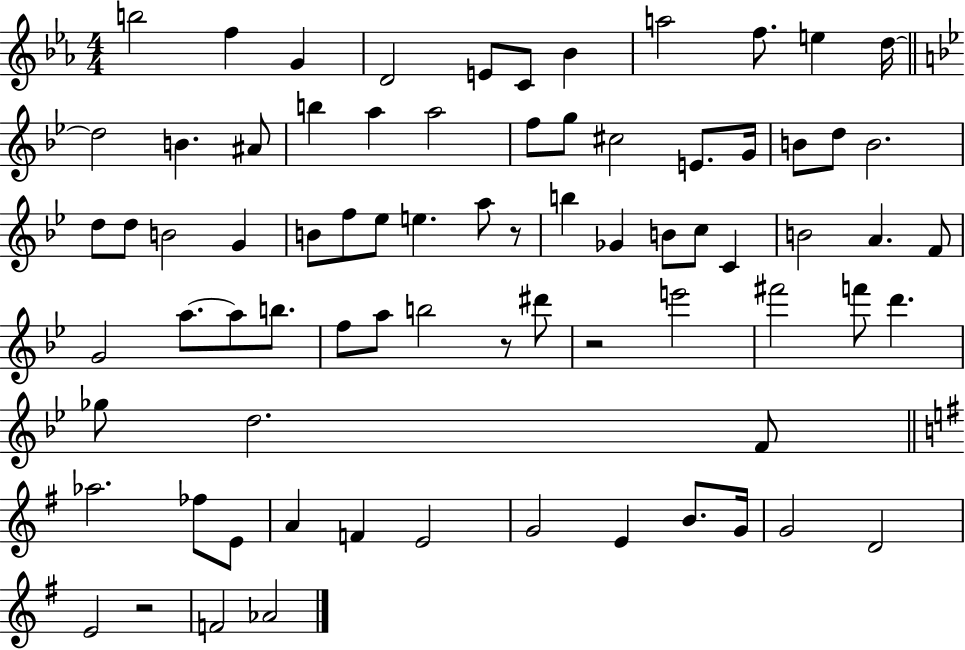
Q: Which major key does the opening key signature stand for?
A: Eb major